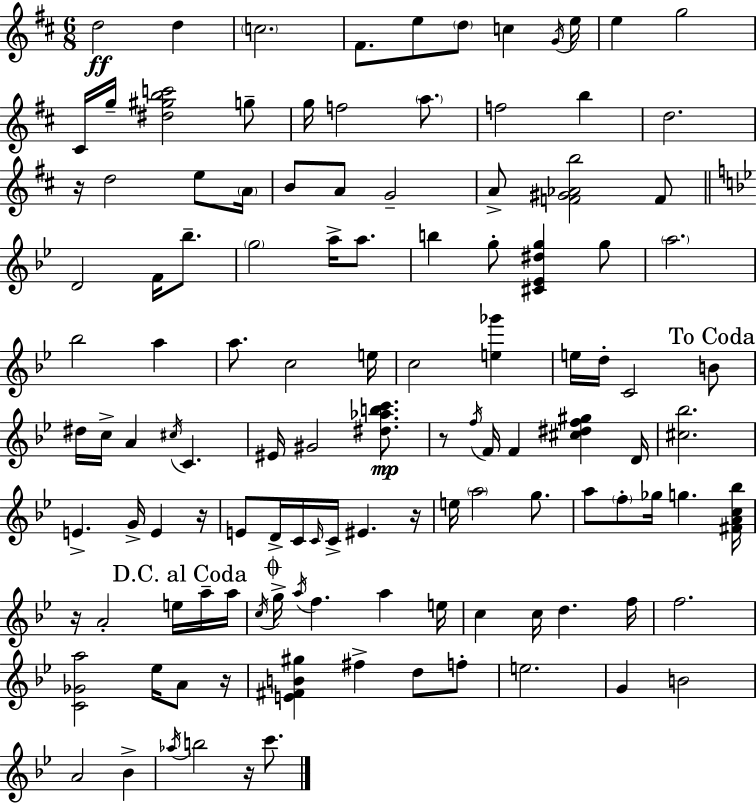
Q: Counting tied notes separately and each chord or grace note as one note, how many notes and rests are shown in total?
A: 120